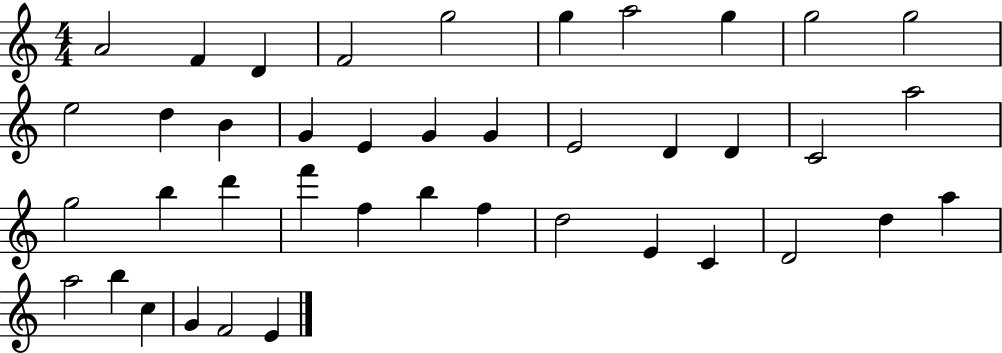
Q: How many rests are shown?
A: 0